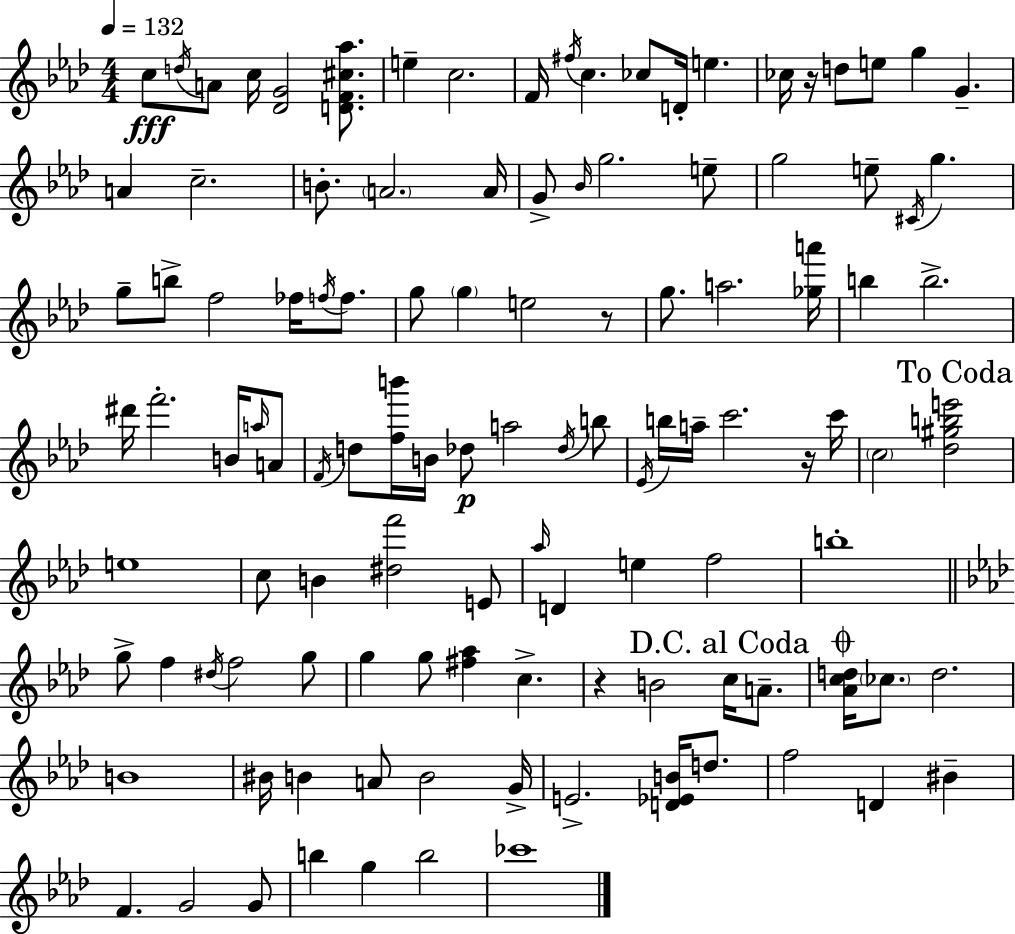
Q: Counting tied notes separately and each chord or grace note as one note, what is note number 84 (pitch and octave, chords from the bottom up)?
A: [F#5,Ab5]